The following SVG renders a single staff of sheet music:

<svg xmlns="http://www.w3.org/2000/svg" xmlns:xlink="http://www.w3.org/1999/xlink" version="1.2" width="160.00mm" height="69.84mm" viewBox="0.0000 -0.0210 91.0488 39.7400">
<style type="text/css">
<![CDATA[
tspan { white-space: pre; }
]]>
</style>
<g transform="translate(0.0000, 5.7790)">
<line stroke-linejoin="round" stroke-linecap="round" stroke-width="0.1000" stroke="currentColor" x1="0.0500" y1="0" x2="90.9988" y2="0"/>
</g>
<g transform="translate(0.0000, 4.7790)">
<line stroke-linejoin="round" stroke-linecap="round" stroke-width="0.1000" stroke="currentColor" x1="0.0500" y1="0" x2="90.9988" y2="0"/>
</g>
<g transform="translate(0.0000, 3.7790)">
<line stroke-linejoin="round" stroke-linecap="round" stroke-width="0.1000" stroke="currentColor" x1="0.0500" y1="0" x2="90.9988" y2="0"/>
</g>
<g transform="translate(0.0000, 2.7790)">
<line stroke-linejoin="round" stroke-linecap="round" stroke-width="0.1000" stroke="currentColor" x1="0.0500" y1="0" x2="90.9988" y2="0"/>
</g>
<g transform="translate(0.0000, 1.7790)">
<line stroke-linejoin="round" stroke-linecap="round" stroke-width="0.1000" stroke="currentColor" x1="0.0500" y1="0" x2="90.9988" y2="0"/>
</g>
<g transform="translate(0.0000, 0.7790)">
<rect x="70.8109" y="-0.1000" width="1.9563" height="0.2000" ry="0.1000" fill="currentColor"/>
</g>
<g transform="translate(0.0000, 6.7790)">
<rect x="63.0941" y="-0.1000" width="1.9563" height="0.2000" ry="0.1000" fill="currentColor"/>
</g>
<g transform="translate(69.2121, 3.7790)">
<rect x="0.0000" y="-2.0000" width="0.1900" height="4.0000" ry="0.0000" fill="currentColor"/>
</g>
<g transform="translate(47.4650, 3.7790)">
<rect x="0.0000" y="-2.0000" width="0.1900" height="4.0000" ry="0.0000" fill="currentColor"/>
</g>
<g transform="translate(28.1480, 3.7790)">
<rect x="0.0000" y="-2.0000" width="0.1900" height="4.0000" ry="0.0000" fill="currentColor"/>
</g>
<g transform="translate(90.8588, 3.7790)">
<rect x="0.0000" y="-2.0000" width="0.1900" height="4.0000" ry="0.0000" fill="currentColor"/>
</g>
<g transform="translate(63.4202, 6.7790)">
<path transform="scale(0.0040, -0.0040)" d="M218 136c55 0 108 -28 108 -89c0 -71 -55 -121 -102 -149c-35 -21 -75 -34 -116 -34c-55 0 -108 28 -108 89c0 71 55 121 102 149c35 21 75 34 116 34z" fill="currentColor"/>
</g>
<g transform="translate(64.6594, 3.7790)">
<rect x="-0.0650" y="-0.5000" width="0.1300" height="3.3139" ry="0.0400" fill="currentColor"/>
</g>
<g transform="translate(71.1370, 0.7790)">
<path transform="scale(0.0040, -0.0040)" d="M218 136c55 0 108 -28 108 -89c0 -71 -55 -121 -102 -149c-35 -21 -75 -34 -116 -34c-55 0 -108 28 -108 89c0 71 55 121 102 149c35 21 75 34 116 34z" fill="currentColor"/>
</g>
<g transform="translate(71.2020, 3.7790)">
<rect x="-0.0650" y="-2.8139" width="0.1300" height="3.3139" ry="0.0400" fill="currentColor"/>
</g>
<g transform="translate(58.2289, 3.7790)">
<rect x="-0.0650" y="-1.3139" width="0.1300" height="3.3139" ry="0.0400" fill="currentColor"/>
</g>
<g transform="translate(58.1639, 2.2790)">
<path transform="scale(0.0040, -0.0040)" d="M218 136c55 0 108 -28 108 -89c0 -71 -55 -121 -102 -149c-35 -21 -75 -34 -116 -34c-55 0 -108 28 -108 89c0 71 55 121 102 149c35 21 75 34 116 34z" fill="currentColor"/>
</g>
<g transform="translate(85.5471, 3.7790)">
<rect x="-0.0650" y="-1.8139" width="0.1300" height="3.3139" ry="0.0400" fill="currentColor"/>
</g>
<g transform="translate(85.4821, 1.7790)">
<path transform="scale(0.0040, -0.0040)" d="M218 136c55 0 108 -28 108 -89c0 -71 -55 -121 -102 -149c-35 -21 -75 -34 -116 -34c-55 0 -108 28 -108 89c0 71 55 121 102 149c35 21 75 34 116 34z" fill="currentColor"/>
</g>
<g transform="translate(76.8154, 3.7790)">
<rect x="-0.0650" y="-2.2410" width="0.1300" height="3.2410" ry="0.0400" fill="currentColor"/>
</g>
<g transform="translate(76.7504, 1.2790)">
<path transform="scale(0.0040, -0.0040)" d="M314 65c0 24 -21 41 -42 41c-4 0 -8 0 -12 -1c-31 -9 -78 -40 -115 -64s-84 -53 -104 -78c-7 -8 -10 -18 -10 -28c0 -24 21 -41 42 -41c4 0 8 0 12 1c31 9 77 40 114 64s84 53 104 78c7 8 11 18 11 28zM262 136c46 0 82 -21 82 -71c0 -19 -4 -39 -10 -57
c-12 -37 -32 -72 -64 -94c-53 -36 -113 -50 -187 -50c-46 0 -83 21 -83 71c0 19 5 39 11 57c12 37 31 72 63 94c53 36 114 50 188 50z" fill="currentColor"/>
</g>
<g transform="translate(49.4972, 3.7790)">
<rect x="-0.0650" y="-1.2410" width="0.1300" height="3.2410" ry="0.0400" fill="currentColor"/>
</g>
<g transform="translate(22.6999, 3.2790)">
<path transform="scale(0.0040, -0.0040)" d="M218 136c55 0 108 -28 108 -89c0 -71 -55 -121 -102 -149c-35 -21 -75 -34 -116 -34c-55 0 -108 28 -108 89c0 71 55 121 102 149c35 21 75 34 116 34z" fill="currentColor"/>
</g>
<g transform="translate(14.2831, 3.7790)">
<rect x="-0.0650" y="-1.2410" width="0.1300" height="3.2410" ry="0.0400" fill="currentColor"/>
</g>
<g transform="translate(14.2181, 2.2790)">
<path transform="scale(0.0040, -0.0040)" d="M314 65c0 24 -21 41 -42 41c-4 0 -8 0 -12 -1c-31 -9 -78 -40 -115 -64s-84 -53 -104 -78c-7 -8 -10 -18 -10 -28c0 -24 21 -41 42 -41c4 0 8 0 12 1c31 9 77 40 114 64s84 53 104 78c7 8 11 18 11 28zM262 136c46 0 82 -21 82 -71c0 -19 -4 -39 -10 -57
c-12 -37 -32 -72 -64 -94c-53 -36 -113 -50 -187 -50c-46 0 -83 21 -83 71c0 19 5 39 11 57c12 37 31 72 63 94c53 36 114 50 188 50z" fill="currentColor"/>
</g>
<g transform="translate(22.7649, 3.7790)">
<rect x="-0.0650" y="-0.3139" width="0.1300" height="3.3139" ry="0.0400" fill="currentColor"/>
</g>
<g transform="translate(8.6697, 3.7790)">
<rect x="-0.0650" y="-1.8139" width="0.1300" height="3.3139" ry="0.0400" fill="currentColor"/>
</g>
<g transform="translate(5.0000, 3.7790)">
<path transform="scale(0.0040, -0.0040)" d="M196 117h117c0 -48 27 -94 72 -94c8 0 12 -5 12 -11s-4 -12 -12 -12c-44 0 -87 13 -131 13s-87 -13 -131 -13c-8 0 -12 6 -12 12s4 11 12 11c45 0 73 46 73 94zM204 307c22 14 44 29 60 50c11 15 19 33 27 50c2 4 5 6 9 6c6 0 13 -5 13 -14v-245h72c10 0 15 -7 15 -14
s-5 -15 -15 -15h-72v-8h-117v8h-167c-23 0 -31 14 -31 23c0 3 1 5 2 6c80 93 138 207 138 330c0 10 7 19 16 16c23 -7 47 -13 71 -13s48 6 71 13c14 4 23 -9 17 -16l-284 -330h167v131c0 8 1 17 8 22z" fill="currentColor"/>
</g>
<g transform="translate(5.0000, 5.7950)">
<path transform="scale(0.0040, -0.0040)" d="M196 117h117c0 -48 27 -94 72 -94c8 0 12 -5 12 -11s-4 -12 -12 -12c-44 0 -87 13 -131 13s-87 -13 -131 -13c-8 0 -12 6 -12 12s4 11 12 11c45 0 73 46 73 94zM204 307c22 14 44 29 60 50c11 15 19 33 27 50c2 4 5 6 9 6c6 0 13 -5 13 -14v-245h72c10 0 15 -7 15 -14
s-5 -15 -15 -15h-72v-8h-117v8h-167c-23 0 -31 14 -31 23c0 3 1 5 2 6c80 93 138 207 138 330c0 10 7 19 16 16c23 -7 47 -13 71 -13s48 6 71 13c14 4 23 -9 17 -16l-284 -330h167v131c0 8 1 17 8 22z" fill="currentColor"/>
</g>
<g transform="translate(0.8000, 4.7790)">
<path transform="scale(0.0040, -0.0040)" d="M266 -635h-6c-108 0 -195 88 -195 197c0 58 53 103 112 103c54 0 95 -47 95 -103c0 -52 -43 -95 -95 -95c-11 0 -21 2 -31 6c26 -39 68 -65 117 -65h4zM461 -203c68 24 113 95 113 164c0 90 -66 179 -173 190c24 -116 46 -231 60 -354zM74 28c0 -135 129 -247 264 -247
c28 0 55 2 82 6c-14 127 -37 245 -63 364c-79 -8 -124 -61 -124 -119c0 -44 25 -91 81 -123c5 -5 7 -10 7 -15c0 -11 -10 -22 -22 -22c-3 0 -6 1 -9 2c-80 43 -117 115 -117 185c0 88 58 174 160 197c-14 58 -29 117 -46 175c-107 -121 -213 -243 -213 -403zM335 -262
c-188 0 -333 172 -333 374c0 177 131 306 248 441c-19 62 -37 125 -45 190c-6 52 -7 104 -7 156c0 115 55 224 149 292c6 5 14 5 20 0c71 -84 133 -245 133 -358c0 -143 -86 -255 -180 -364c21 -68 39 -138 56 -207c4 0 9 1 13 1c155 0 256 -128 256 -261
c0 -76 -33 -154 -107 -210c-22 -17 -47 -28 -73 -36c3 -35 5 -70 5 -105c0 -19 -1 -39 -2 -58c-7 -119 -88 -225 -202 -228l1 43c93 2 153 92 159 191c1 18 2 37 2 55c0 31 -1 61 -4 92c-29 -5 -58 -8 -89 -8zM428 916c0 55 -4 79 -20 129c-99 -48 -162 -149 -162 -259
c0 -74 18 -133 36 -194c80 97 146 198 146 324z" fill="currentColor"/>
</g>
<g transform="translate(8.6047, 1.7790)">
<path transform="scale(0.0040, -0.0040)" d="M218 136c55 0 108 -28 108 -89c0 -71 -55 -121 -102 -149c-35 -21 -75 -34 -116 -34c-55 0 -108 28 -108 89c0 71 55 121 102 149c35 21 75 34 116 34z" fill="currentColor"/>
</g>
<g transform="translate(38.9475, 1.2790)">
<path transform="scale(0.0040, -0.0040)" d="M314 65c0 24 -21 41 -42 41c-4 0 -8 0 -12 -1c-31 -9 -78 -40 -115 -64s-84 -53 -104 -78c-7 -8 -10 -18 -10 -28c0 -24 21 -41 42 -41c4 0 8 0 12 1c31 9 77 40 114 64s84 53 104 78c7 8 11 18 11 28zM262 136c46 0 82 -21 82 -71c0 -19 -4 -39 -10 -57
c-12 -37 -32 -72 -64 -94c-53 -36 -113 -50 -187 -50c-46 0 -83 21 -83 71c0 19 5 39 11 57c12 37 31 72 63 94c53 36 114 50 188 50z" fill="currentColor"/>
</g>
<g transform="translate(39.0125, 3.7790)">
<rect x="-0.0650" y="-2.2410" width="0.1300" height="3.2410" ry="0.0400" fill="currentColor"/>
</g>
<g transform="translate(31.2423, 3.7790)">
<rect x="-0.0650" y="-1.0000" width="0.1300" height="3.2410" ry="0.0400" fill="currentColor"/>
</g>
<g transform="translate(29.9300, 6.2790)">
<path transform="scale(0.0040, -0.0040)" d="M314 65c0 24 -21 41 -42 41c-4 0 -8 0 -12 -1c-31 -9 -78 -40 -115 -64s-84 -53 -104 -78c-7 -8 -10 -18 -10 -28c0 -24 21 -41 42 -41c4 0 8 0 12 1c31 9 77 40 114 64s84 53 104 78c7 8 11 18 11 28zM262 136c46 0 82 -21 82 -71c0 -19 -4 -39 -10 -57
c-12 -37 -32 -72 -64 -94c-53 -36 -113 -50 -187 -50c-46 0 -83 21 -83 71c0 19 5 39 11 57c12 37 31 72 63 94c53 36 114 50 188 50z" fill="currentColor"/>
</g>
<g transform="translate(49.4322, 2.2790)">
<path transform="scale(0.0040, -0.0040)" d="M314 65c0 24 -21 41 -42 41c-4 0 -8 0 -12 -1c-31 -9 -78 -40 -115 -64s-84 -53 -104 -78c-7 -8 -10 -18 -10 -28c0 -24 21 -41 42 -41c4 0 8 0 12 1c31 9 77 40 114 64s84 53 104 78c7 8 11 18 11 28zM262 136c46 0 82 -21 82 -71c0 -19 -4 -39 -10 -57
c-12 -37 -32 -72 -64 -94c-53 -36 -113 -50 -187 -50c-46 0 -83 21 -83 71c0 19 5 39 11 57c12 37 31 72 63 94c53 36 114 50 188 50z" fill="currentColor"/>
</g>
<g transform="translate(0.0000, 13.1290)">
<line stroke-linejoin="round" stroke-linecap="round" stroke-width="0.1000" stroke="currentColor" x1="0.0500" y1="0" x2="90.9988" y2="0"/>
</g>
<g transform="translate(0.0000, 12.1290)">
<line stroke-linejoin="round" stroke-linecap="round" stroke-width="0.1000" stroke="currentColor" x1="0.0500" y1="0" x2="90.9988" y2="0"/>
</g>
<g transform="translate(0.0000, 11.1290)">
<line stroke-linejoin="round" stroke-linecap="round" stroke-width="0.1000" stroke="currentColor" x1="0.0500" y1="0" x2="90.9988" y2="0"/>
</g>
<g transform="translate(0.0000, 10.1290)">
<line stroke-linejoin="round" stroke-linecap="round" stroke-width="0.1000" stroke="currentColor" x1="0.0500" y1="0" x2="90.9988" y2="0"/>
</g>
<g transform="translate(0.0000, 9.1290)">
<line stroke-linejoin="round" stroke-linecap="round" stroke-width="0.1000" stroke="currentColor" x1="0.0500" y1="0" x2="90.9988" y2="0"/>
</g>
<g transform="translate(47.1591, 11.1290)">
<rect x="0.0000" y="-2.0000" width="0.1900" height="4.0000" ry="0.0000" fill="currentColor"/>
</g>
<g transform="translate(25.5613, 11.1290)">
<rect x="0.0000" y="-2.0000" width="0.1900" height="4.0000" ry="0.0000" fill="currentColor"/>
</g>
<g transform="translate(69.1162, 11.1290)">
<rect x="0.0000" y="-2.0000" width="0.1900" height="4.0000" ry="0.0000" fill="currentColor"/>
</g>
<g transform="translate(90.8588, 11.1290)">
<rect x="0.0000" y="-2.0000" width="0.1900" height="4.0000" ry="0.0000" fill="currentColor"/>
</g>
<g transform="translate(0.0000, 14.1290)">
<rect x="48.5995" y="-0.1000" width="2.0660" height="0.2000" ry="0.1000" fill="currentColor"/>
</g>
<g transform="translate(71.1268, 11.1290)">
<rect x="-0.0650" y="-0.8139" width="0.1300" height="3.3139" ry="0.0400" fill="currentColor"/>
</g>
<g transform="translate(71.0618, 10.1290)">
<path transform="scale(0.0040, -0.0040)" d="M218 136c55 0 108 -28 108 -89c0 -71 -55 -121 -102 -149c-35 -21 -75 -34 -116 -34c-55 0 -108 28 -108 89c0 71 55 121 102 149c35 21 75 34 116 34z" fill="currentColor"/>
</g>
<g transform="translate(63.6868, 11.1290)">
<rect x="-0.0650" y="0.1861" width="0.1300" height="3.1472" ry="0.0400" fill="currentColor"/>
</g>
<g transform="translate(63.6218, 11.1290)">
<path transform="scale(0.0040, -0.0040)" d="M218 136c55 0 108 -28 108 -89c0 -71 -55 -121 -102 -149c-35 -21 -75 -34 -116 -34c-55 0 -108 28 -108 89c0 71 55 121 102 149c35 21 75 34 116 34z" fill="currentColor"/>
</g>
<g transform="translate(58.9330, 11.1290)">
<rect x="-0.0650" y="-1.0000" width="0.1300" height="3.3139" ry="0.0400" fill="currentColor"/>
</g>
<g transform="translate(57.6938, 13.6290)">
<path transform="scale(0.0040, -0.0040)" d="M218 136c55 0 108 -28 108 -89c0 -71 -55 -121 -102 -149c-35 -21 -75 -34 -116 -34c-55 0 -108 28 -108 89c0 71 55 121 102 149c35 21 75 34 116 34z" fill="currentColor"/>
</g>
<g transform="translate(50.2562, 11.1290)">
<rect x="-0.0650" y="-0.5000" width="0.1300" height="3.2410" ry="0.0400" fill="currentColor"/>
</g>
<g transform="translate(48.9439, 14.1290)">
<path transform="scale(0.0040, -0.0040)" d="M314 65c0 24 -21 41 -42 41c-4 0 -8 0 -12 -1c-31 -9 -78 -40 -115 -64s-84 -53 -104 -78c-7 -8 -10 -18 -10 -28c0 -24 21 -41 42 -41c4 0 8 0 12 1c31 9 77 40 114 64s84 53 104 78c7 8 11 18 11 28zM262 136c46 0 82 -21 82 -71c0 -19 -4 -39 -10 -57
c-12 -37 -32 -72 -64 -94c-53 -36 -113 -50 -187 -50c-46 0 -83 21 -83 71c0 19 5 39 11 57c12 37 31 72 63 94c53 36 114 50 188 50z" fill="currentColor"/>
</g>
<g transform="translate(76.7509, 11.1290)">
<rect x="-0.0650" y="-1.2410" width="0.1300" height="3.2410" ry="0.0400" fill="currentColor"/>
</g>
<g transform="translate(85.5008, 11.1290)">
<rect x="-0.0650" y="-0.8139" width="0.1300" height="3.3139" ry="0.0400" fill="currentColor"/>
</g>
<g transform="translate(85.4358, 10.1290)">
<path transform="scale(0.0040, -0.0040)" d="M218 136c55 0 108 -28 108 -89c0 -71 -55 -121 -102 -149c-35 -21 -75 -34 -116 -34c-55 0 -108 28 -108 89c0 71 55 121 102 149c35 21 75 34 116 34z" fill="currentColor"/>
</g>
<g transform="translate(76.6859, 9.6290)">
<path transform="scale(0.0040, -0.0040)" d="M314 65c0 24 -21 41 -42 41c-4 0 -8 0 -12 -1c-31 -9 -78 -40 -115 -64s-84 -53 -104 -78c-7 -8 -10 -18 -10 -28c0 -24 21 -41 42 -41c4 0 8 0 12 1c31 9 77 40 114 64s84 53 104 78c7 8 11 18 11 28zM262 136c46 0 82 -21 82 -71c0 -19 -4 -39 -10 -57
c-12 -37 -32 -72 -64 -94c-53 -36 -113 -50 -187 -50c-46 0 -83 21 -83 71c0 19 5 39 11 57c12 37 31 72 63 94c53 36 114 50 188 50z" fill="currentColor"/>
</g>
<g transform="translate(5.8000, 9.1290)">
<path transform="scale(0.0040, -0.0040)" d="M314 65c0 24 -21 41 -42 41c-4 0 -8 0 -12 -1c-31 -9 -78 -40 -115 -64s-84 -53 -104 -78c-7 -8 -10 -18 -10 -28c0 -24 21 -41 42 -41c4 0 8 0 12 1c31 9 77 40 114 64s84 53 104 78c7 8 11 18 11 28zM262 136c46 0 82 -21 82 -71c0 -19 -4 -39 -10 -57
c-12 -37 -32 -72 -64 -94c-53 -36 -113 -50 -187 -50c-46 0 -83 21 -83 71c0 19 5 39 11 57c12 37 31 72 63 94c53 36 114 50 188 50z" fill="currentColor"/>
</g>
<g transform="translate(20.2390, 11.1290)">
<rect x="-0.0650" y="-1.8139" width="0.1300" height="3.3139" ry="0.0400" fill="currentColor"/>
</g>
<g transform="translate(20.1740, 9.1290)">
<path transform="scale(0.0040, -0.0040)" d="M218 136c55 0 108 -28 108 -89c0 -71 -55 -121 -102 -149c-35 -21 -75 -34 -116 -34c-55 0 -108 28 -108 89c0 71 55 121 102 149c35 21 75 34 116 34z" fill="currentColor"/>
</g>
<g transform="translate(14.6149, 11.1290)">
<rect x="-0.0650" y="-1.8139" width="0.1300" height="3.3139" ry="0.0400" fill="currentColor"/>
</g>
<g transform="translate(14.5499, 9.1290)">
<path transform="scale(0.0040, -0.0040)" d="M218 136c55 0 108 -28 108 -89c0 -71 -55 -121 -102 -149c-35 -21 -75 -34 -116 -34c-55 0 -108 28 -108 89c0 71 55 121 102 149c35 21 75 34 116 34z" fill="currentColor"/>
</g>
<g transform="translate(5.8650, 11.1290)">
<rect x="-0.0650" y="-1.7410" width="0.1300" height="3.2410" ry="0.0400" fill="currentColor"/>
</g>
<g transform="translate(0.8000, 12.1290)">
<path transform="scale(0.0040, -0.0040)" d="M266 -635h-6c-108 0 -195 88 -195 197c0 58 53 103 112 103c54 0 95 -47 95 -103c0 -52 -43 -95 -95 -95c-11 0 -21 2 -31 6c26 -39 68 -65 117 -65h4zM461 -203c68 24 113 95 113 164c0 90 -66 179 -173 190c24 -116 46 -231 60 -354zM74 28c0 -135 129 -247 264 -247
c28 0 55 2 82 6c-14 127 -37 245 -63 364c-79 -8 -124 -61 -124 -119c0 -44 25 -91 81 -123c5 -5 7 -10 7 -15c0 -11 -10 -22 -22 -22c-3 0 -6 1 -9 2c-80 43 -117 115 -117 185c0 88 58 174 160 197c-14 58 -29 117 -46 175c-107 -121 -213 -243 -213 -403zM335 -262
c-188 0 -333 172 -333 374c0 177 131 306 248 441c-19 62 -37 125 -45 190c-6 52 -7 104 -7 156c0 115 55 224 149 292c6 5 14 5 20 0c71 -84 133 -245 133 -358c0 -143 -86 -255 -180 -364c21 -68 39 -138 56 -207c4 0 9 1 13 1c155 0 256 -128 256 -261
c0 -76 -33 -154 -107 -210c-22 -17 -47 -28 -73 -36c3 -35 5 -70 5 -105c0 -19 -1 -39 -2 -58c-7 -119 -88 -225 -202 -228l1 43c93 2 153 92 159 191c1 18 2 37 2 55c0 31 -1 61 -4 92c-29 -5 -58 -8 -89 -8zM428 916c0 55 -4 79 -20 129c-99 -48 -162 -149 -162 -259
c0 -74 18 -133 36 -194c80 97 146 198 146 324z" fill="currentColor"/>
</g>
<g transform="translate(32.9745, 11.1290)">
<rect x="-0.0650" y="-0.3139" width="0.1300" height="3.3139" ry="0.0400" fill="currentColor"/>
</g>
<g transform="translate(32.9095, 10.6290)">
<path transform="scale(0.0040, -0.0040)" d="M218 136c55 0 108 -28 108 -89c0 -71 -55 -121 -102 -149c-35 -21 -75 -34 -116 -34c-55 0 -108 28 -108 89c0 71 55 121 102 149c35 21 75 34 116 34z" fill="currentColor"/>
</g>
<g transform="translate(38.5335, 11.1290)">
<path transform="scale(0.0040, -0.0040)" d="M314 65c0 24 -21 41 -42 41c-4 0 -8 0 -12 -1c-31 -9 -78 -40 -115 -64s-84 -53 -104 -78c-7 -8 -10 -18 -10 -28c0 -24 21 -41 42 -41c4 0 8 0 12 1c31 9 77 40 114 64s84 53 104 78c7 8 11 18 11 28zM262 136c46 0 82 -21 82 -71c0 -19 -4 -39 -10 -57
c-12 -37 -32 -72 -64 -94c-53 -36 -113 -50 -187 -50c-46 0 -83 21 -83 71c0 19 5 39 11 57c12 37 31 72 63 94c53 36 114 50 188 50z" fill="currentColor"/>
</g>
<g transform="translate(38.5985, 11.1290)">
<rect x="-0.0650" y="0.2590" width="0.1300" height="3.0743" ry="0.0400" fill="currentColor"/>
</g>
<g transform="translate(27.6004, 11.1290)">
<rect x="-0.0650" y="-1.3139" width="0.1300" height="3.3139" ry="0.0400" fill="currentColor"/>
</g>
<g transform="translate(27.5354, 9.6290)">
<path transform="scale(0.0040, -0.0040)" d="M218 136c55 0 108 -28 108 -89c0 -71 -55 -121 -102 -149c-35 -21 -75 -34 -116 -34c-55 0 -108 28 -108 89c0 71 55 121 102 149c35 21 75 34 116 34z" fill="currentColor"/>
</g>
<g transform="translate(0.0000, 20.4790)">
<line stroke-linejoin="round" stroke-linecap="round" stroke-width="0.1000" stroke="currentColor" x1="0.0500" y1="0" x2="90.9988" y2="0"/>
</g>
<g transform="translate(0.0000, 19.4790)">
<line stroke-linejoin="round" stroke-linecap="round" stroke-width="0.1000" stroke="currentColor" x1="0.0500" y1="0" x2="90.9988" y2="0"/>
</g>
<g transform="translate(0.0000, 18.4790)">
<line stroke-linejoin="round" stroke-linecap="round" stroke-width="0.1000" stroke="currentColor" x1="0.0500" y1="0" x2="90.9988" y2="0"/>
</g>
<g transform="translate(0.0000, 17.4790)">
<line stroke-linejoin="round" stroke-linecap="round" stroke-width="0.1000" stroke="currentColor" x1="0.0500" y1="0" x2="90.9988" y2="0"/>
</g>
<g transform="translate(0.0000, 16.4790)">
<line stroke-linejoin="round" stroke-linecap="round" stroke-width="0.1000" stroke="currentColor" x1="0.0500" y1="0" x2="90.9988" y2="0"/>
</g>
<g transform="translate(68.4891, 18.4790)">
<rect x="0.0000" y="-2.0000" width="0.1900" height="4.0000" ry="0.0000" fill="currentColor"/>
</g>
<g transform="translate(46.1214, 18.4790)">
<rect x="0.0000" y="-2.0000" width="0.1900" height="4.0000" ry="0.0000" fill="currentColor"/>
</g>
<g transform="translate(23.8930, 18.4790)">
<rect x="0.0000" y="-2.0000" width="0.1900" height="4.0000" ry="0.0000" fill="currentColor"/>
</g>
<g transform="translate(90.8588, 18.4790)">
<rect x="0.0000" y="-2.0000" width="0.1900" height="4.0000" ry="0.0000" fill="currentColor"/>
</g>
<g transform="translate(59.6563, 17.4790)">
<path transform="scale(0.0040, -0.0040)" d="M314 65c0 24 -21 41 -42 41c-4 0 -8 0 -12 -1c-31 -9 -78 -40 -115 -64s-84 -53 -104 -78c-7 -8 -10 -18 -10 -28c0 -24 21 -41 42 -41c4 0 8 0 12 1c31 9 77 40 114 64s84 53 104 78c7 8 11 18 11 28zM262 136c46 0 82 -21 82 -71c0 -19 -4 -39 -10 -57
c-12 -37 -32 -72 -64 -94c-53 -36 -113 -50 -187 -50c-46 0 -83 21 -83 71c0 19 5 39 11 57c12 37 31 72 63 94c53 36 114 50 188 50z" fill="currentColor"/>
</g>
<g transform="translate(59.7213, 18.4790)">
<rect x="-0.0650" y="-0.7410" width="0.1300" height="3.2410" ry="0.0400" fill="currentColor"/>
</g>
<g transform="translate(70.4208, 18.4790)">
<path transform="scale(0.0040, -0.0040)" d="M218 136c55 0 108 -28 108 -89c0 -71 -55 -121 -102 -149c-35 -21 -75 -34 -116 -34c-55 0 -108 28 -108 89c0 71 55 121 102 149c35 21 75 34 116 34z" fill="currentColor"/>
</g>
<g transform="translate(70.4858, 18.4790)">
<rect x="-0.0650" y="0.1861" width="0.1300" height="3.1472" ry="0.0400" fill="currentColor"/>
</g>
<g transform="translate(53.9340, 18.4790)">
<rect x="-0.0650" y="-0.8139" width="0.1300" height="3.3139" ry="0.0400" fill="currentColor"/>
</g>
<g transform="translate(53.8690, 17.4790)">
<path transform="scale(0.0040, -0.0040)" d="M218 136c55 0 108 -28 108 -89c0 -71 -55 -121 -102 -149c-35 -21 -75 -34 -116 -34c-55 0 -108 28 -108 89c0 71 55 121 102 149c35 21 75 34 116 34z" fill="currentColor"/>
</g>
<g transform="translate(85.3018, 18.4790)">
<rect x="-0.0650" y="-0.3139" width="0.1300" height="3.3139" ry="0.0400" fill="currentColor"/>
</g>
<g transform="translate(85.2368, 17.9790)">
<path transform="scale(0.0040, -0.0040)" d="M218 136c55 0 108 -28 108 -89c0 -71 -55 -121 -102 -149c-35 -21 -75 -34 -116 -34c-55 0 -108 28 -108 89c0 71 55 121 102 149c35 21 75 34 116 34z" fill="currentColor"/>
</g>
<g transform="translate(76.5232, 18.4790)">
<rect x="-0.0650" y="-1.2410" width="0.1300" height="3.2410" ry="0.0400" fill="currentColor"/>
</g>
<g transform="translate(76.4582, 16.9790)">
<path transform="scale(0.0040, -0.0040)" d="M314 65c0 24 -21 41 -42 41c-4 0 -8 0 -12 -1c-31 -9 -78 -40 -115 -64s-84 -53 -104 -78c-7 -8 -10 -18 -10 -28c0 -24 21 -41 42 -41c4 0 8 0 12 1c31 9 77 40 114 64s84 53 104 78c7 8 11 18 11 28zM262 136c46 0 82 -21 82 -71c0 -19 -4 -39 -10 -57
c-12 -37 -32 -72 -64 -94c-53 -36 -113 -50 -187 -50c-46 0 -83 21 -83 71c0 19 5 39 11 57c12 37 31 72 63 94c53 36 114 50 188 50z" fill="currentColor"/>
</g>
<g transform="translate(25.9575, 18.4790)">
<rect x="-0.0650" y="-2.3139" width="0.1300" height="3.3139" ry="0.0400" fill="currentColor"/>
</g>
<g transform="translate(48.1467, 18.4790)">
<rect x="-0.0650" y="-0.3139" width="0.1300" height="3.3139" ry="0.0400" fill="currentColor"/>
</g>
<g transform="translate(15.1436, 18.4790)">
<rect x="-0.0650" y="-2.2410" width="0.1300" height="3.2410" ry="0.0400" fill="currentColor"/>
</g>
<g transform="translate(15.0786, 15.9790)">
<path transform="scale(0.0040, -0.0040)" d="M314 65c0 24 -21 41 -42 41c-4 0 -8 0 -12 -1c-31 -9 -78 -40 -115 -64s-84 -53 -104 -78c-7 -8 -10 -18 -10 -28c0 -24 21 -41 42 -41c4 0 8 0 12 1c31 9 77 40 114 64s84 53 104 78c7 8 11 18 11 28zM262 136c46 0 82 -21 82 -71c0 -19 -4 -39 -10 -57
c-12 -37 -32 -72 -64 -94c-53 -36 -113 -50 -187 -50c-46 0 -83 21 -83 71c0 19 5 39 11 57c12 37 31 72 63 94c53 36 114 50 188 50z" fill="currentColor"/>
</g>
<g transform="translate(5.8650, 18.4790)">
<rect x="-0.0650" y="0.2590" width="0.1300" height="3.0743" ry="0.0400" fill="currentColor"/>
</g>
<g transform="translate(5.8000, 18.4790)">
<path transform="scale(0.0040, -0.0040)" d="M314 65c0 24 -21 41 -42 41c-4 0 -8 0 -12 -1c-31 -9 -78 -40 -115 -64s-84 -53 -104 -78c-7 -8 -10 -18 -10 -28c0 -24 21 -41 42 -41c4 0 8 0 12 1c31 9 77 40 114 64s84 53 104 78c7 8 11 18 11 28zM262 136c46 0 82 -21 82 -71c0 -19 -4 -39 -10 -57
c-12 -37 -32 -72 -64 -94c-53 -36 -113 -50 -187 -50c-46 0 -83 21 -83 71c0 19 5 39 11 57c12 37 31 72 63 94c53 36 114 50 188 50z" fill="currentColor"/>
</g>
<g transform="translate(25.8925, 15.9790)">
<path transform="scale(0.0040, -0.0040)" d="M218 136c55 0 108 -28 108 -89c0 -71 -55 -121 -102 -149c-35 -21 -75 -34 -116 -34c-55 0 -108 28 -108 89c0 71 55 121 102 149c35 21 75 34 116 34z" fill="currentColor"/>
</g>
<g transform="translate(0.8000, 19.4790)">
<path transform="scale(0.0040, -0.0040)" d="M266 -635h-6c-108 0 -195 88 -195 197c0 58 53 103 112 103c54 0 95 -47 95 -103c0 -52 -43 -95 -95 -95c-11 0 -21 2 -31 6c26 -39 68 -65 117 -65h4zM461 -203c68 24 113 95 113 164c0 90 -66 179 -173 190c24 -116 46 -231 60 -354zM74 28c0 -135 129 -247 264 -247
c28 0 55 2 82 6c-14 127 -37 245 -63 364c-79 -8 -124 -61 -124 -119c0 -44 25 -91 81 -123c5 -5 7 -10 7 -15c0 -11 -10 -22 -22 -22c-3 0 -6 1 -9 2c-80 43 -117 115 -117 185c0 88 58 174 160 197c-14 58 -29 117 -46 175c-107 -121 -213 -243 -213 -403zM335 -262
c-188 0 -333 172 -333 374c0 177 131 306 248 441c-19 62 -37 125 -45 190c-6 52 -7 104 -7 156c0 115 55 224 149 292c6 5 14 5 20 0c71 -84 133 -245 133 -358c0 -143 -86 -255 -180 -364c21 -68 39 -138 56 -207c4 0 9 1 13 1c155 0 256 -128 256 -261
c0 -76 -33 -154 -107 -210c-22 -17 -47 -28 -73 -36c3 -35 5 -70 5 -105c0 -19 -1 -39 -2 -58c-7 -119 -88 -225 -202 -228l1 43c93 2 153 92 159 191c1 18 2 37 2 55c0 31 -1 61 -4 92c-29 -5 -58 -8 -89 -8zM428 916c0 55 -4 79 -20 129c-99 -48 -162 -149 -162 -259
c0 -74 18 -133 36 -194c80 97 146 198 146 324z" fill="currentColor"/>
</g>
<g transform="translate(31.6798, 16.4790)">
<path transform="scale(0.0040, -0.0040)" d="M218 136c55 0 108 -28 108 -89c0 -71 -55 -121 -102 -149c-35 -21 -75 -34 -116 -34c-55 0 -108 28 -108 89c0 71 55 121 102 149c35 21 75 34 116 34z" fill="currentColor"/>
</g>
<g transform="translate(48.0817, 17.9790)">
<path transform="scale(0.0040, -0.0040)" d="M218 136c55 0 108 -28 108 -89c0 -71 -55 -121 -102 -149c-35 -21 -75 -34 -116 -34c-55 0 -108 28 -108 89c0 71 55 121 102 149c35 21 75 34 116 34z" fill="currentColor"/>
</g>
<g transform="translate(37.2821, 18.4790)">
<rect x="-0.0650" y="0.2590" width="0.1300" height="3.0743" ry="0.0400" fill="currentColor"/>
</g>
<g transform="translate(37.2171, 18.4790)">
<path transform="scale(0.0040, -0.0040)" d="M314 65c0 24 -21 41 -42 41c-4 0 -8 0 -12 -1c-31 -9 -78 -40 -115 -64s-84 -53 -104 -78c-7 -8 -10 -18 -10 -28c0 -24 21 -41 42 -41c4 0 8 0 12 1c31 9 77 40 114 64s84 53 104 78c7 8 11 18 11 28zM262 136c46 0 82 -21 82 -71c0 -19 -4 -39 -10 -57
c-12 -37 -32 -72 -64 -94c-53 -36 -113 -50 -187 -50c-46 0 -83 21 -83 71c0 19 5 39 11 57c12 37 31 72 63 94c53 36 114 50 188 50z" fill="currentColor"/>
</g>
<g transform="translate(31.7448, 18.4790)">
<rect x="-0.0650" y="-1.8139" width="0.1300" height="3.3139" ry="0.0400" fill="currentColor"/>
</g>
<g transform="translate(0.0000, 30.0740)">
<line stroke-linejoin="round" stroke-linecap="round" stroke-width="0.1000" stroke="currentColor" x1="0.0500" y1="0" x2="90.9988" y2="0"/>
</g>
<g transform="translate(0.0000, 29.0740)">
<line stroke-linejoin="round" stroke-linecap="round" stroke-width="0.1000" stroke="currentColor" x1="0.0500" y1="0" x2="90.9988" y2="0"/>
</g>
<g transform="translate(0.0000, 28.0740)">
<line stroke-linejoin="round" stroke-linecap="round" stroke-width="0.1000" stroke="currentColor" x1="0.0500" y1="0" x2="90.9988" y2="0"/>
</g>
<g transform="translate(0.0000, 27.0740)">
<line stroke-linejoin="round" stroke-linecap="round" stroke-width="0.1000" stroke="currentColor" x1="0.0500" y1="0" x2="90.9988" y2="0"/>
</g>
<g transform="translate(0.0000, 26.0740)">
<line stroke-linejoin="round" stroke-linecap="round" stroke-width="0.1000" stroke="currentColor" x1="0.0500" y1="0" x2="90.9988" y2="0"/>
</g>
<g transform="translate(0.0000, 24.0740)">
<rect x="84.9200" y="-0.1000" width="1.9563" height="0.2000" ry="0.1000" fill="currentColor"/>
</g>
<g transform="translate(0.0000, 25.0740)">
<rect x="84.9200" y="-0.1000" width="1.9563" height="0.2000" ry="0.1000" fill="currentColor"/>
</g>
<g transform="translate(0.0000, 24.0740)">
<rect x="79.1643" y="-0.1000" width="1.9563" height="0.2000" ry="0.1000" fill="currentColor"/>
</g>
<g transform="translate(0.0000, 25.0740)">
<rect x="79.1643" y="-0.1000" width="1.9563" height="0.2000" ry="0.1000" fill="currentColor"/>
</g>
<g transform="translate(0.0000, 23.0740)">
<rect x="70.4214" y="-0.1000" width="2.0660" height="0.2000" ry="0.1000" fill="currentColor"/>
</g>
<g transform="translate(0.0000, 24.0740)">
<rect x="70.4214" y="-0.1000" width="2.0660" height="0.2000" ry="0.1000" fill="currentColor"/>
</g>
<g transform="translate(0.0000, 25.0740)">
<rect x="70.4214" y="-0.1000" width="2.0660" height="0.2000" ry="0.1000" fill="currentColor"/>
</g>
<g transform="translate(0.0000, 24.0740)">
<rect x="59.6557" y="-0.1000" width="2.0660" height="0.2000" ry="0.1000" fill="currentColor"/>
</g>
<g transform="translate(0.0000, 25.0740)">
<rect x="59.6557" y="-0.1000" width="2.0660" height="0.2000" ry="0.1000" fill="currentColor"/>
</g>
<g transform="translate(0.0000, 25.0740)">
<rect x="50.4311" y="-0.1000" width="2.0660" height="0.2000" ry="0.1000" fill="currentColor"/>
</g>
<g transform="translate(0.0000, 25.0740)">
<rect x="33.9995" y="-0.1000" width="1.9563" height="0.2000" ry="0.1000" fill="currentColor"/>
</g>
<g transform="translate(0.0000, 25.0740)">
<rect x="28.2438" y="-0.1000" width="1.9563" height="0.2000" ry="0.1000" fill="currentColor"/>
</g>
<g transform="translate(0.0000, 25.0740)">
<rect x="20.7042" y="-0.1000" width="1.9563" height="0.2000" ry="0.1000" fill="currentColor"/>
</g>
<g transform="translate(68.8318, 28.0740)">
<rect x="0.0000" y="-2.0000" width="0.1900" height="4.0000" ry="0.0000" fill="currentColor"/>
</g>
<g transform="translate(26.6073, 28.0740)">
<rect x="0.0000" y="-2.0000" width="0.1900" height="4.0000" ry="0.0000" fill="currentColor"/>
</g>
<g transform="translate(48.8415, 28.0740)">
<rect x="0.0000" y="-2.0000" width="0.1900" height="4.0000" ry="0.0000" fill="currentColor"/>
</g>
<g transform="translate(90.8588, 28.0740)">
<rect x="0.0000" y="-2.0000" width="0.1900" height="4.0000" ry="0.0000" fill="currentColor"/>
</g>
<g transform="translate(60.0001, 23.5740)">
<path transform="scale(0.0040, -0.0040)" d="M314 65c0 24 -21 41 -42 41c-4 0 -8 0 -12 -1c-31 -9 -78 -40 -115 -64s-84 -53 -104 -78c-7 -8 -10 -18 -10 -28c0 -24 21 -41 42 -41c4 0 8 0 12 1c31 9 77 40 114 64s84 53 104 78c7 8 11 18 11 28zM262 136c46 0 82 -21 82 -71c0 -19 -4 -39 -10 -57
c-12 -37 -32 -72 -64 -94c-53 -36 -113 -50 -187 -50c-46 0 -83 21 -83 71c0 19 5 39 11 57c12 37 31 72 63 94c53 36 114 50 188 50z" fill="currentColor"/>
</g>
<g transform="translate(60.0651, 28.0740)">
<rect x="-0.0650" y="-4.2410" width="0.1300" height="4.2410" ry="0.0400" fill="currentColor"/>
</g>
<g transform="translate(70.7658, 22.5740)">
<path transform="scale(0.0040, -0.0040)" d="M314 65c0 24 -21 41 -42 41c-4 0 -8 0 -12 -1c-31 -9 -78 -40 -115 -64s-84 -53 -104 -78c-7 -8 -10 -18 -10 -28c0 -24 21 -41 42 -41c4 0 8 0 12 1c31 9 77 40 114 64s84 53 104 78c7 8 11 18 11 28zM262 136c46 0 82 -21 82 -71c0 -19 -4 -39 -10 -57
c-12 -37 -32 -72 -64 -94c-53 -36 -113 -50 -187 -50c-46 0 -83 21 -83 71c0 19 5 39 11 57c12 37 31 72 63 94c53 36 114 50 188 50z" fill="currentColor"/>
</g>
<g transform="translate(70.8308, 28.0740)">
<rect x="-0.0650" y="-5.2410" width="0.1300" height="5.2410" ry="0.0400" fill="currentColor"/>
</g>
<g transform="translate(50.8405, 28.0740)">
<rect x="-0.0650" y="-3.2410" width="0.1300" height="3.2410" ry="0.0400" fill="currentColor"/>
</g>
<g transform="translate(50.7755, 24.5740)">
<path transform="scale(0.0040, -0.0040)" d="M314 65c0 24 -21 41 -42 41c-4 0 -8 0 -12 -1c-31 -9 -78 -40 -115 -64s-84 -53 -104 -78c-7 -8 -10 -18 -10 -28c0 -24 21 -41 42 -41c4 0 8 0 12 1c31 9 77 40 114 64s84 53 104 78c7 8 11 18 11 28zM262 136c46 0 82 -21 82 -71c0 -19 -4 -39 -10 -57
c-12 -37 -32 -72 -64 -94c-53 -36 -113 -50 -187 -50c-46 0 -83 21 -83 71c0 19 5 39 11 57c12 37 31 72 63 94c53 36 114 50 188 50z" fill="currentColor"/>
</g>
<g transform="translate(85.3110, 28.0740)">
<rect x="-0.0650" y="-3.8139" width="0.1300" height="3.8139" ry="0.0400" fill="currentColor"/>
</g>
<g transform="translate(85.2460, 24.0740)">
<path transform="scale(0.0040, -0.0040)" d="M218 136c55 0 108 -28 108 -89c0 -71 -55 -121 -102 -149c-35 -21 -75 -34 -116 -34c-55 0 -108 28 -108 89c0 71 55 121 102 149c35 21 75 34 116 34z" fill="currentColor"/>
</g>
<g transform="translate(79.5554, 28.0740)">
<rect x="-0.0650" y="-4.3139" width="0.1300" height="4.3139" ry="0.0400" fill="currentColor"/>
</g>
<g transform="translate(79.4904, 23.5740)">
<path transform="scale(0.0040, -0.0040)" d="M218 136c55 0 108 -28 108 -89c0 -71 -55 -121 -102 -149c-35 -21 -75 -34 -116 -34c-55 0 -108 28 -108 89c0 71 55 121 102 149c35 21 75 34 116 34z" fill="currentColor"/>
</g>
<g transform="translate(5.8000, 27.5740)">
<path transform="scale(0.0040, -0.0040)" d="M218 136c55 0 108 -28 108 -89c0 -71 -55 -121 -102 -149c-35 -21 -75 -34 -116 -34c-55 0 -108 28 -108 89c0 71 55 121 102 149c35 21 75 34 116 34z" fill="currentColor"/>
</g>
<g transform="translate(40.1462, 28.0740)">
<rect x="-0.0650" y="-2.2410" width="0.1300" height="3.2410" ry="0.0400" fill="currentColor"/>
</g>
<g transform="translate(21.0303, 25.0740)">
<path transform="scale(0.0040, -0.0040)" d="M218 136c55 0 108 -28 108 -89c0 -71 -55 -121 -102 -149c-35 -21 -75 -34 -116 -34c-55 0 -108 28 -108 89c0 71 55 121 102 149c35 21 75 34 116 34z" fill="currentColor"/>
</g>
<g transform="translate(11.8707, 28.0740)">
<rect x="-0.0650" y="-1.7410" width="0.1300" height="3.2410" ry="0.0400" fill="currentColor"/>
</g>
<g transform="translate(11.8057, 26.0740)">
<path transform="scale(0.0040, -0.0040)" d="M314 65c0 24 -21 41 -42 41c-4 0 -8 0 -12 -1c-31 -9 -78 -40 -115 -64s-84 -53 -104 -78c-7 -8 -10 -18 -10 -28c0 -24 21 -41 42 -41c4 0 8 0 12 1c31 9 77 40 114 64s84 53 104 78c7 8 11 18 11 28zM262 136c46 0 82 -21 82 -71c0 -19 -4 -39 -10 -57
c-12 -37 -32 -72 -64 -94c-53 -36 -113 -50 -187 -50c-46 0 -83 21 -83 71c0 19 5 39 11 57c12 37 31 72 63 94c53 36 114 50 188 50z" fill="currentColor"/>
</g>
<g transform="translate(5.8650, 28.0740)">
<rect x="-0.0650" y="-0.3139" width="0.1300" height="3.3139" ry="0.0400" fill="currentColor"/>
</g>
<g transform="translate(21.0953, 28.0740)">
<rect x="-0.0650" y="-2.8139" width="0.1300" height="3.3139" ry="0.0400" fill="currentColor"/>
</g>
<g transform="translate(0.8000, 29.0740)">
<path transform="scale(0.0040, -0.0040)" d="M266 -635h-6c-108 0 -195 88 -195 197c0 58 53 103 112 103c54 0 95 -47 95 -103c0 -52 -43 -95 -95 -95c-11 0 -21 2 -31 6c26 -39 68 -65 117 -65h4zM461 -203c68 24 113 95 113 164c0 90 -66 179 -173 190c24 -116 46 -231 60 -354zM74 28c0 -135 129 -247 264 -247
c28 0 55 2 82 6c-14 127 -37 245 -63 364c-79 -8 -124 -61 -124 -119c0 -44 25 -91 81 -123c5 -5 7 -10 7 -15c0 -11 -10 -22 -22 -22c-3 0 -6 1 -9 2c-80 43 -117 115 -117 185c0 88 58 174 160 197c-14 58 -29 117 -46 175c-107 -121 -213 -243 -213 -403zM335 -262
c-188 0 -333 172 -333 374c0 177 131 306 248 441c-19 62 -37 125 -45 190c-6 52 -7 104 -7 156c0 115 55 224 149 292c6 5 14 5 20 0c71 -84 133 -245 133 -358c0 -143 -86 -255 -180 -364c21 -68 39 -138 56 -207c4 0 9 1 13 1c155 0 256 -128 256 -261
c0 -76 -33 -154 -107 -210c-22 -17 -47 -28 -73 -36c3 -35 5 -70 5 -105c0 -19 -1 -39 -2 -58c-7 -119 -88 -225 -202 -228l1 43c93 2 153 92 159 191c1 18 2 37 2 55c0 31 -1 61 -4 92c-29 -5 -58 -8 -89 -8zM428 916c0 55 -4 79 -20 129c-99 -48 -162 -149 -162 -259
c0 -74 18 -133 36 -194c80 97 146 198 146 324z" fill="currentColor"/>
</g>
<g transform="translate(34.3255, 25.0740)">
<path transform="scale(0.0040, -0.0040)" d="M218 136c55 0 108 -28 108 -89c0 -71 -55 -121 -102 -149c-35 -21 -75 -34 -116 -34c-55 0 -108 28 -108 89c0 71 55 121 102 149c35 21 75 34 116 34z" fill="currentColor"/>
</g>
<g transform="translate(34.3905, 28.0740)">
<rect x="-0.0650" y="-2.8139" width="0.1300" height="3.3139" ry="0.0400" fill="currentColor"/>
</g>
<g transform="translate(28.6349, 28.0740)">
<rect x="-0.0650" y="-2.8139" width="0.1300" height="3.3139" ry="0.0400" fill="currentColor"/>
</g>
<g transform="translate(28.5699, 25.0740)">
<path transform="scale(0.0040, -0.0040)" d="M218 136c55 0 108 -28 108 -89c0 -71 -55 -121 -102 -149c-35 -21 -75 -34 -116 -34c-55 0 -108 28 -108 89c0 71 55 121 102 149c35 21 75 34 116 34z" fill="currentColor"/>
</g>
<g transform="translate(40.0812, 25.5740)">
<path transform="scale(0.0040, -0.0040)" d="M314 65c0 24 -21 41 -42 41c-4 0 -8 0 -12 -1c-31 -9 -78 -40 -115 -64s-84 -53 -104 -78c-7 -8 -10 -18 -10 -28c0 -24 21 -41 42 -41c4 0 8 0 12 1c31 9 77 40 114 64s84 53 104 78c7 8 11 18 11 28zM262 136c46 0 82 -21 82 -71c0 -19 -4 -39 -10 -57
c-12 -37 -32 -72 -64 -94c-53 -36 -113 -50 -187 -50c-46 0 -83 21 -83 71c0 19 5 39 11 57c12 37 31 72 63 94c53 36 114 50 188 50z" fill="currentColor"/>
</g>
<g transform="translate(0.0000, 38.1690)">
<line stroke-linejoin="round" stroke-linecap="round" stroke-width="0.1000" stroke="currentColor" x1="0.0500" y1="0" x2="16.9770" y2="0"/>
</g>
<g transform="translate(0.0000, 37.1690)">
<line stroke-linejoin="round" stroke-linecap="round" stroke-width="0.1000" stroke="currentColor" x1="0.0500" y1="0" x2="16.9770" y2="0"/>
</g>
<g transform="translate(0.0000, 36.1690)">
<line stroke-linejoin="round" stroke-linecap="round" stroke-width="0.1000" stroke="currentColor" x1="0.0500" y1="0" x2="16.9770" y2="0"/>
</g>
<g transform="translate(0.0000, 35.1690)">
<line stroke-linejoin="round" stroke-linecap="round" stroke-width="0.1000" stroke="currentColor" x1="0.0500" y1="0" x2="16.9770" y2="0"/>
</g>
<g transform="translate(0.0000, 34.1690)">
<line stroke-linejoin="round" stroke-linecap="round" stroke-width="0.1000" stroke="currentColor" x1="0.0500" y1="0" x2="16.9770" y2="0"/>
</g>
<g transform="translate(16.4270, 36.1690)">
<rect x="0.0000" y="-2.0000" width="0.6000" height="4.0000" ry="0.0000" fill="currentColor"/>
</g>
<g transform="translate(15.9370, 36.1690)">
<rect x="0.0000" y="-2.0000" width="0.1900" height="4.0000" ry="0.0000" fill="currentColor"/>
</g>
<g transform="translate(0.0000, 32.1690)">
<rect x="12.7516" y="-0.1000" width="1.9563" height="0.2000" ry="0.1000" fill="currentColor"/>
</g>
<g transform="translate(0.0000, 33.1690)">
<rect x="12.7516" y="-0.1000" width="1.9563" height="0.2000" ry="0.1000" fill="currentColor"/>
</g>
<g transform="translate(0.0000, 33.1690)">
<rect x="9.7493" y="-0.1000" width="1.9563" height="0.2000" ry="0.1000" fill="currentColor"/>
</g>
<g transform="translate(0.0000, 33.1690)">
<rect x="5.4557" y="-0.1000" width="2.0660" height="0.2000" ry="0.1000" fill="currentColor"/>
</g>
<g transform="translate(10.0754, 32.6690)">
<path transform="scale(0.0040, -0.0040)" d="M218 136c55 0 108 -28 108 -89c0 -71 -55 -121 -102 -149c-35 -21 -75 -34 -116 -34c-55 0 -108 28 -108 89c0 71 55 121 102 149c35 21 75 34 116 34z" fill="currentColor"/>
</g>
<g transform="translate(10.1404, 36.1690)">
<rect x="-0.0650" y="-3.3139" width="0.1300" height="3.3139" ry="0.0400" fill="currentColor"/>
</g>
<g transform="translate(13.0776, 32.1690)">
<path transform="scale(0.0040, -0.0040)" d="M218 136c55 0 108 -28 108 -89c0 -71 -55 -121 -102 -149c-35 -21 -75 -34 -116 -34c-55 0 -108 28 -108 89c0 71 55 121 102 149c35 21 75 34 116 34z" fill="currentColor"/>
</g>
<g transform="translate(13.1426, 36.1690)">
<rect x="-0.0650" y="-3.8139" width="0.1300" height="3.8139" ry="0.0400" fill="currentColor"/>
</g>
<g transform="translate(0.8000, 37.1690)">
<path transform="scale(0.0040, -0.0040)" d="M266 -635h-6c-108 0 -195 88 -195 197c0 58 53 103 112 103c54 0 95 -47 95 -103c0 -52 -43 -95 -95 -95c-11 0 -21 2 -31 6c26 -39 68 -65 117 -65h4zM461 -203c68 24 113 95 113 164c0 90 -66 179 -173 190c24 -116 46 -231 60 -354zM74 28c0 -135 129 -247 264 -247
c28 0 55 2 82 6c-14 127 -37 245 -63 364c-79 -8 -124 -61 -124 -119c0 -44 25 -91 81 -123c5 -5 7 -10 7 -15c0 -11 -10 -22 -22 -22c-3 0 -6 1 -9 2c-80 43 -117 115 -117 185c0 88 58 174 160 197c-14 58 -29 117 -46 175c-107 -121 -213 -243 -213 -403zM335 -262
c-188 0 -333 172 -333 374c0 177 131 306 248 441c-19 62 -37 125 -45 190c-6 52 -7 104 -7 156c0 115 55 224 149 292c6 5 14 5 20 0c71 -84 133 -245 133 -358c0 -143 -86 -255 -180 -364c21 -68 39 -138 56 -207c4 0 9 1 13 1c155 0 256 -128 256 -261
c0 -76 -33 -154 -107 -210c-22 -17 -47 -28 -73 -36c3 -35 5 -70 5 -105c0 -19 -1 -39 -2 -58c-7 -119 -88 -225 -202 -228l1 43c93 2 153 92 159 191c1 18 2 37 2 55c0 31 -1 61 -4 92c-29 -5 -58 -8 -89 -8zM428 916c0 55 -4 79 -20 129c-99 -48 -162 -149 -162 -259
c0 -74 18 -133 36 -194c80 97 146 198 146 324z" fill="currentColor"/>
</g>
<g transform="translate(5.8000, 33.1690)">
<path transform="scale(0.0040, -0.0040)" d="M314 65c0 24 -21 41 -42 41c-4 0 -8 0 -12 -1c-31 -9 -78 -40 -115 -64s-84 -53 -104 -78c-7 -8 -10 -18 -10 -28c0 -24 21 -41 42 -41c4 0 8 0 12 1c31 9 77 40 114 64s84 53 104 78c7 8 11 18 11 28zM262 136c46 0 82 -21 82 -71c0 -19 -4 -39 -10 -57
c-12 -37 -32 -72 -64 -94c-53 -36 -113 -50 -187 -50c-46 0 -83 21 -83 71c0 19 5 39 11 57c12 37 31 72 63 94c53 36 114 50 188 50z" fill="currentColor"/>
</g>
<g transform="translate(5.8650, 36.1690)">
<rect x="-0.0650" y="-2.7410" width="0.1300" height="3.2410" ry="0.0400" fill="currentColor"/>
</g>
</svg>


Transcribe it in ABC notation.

X:1
T:
M:4/4
L:1/8
K:C
f2 e4 c2 | D4 g4 | e4 e2 C2 | a2 g4 f2 |
f4 f2 f2 | e2 c2 B4 | C4 D2 B2 | d2 e4 d2 |
B4 g4 | g2 f2 B4 | c2 d2 d4 | B2 e4 c2 |
c2 f4 a2 | a2 a2 g4 | b4 d'4 | f'4 d'2 c'2 |
a4 b2 c'2 |]